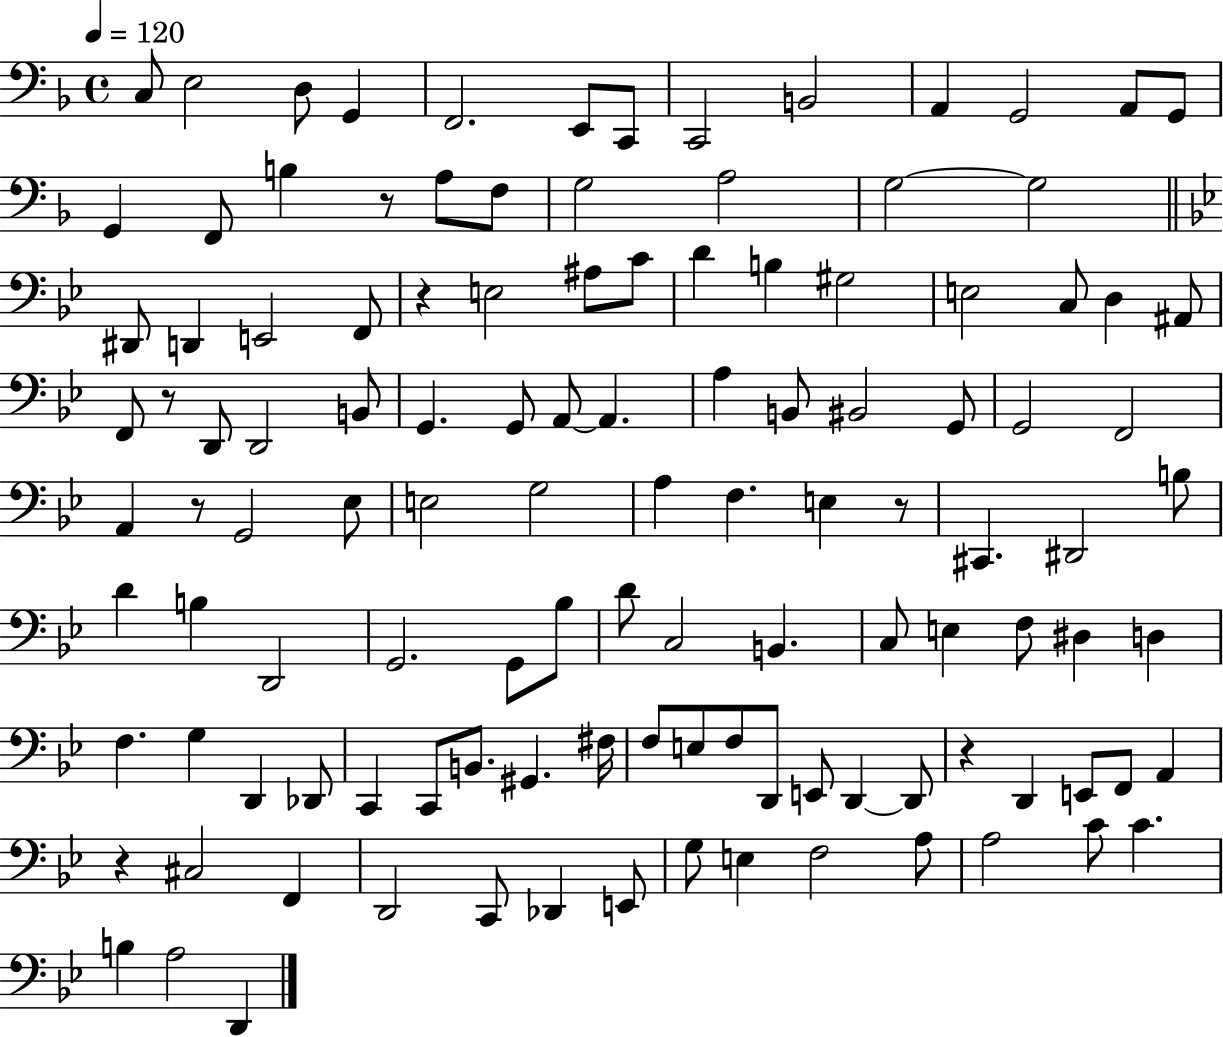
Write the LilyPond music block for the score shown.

{
  \clef bass
  \time 4/4
  \defaultTimeSignature
  \key f \major
  \tempo 4 = 120
  c8 e2 d8 g,4 | f,2. e,8 c,8 | c,2 b,2 | a,4 g,2 a,8 g,8 | \break g,4 f,8 b4 r8 a8 f8 | g2 a2 | g2~ g2 | \bar "||" \break \key bes \major dis,8 d,4 e,2 f,8 | r4 e2 ais8 c'8 | d'4 b4 gis2 | e2 c8 d4 ais,8 | \break f,8 r8 d,8 d,2 b,8 | g,4. g,8 a,8~ a,4. | a4 b,8 bis,2 g,8 | g,2 f,2 | \break a,4 r8 g,2 ees8 | e2 g2 | a4 f4. e4 r8 | cis,4. dis,2 b8 | \break d'4 b4 d,2 | g,2. g,8 bes8 | d'8 c2 b,4. | c8 e4 f8 dis4 d4 | \break f4. g4 d,4 des,8 | c,4 c,8 b,8. gis,4. fis16 | f8 e8 f8 d,8 e,8 d,4~ d,8 | r4 d,4 e,8 f,8 a,4 | \break r4 cis2 f,4 | d,2 c,8 des,4 e,8 | g8 e4 f2 a8 | a2 c'8 c'4. | \break b4 a2 d,4 | \bar "|."
}